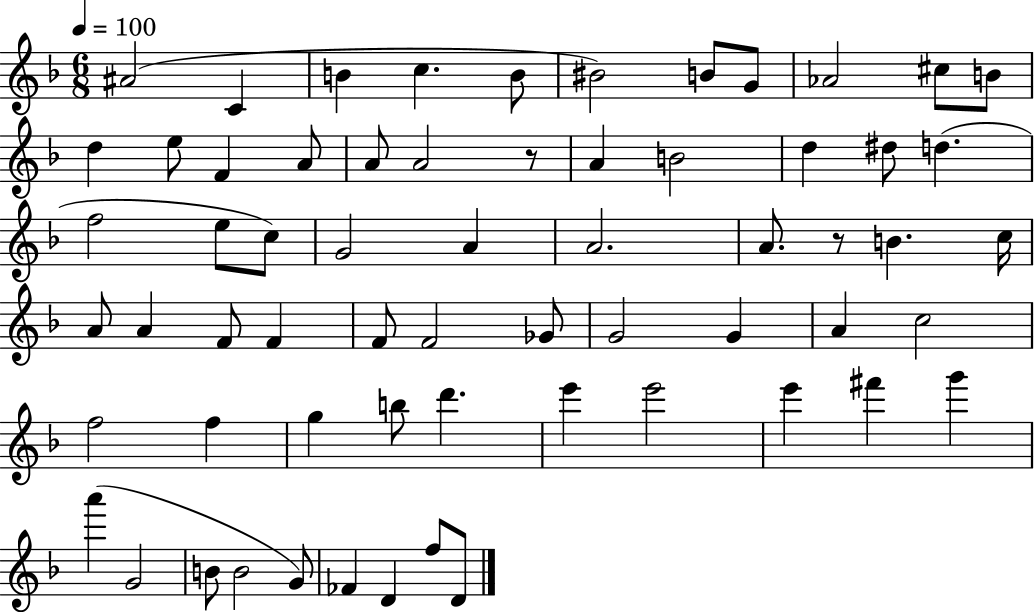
A#4/h C4/q B4/q C5/q. B4/e B#4/h B4/e G4/e Ab4/h C#5/e B4/e D5/q E5/e F4/q A4/e A4/e A4/h R/e A4/q B4/h D5/q D#5/e D5/q. F5/h E5/e C5/e G4/h A4/q A4/h. A4/e. R/e B4/q. C5/s A4/e A4/q F4/e F4/q F4/e F4/h Gb4/e G4/h G4/q A4/q C5/h F5/h F5/q G5/q B5/e D6/q. E6/q E6/h E6/q F#6/q G6/q A6/q G4/h B4/e B4/h G4/e Fb4/q D4/q F5/e D4/e